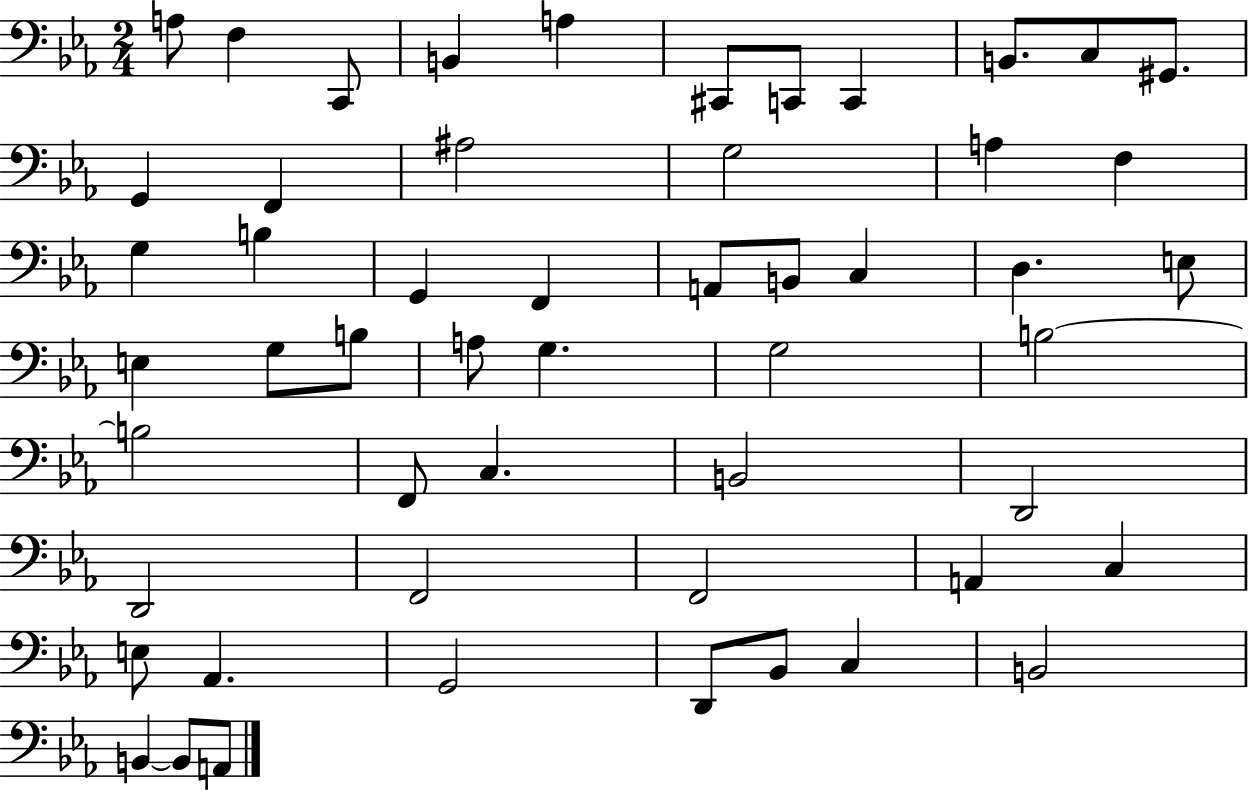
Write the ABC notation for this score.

X:1
T:
M:2/4
L:1/8
K:Eb clef=bass
=A, F,2 C,, | =B,,2 =A,2 | ^C,, =C,, =C,,2 | =B,,3/2 C, ^G,,3/2 |
G,,2 F,,2 | ^A,4 | G,4 | =A,2 F,2 |
G,2 =B,2 | G,,2 F,,2 | =A,, =B,, C,2 | D,3 =E, |
=E,2 G, =B, | =A, G,3 | G,4 | =B,4- |
=B,4 | F,, C,3 | =B,,4 | D,,4 |
D,,4 | F,,4 | F,,4 | =A,,2 C,2 |
=E, A,,3 | G,,4 | D,, B,, C,2 | =B,,4 |
=B,,2- =B,, =A,, |]